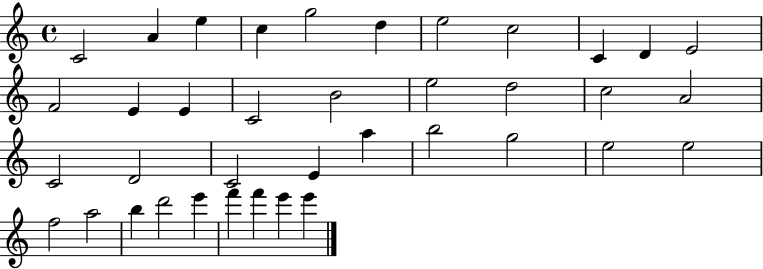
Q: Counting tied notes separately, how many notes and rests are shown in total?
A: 38